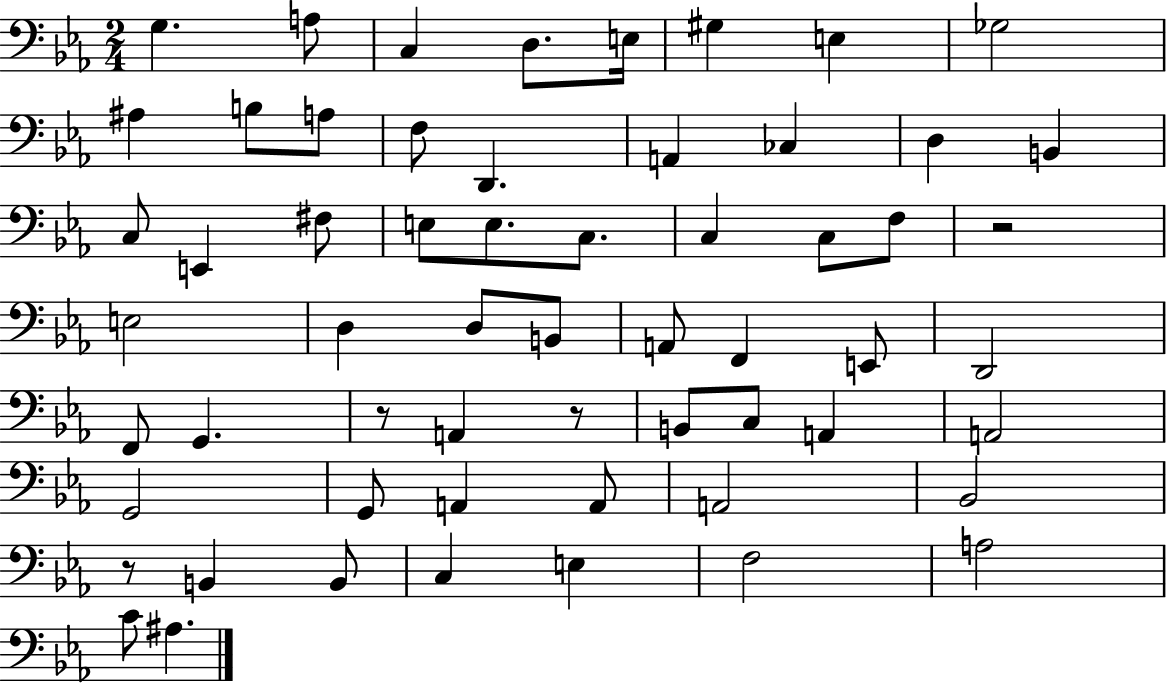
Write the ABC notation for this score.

X:1
T:
M:2/4
L:1/8
K:Eb clef=bass
G,3 =A, | C,2 D,3/2 =E,/2 | ^G,2 =E,2 | _G,4 |
^A,2 =B, =A, | F, D,,3 | =A,,2 _C,2 | D,2 =B,,2 |
C, =E,,2 ^F, | =E, =E,3/2 C,3/2 | C,2 C, F, | z4 |
=E,4 | D,2 D, =B,, | =A,, F,,2 =E,, | D,,4 |
F,, G,,3 | z =A,,2 z | =B,, C, =A,,2 | =A,,4 |
G,,4 | G,, =A,,2 =A,, | =A,,4 | B,,4 |
z =B,,2 =B,, | C,2 =E,2 | F,4 | =A,4 |
C ^A,3 |]